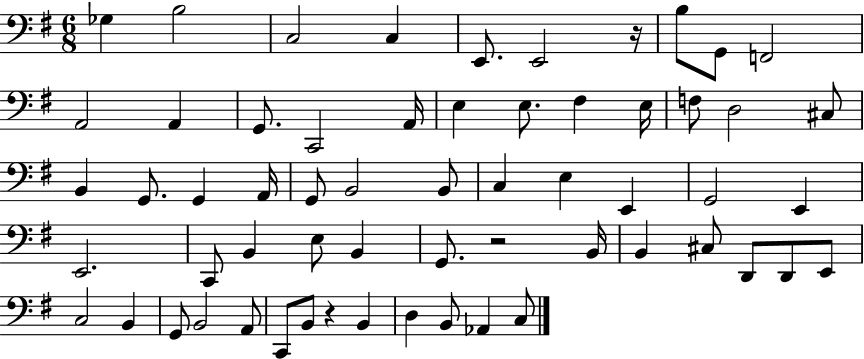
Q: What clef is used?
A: bass